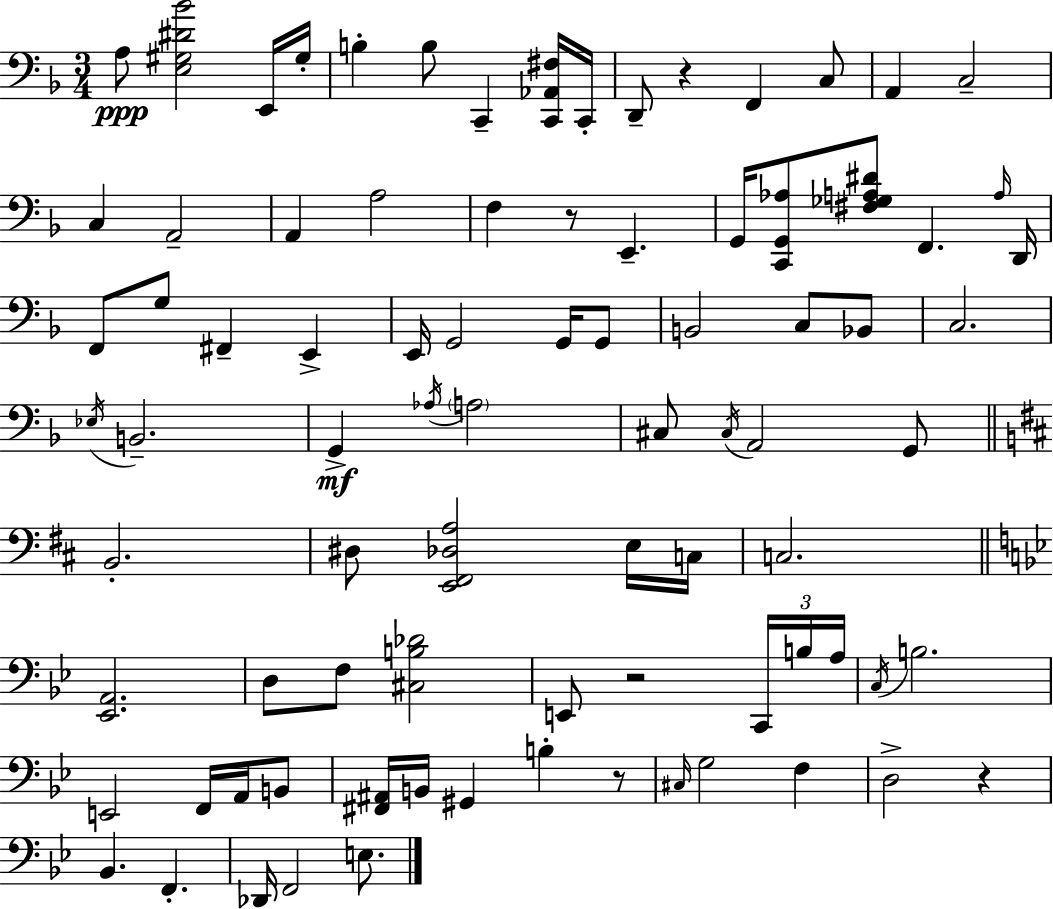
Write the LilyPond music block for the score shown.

{
  \clef bass
  \numericTimeSignature
  \time 3/4
  \key f \major
  a8\ppp <e gis dis' bes'>2 e,16 gis16-. | b4-. b8 c,4-- <c, aes, fis>16 c,16-. | d,8-- r4 f,4 c8 | a,4 c2-- | \break c4 a,2-- | a,4 a2 | f4 r8 e,4.-- | g,16 <c, g, aes>8 <fis ges a dis'>8 f,4. \grace { a16 } d,16 | \break f,8 g8 fis,4-- e,4-> | e,16 g,2 g,16 g,8 | b,2 c8 bes,8 | c2. | \break \acciaccatura { ees16 } b,2.-- | g,4->\mf \acciaccatura { aes16 } \parenthesize a2 | cis8 \acciaccatura { cis16 } a,2 g,8 | \bar "||" \break \key d \major b,2.-. | dis8 <e, fis, des a>2 e16 c16 | c2. | \bar "||" \break \key bes \major <ees, a,>2. | d8 f8 <cis b des'>2 | e,8 r2 \tuplet 3/2 { c,16 b16 a16 } | \acciaccatura { c16 } b2. | \break e,2 f,16 a,16 b,8 | <fis, ais,>16 b,16 gis,4 b4-. r8 | \grace { cis16 } g2 f4 | d2-> r4 | \break bes,4. f,4.-. | des,16 f,2 e8. | \bar "|."
}